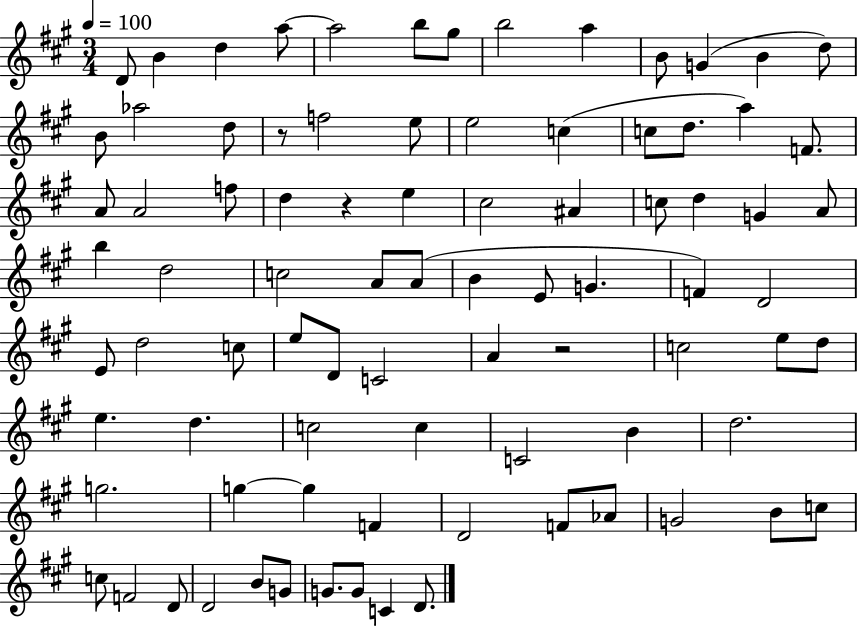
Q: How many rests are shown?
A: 3